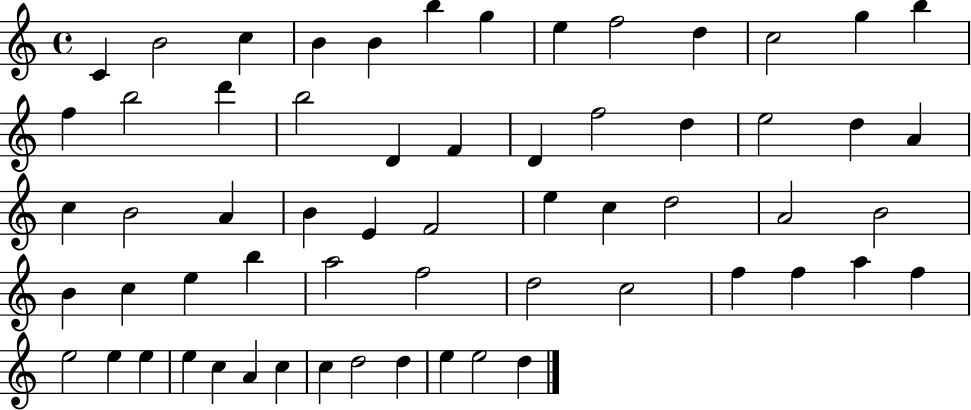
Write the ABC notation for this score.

X:1
T:
M:C
L:1/8
K:C
C2 B4 c2 | B2 B2 b2 g2 | e2 f4 d2 | c4 g2 b2 |
f2 b4 d'2 | b4 D2 F2 | D2 f4 d2 | e4 d2 A2 |
c2 B4 A2 | B2 E2 F4 | e2 c2 d4 | A4 B4 |
B2 c2 e2 b2 | a4 f4 | d4 c4 | f2 f2 a2 f2 |
e4 e2 e2 | e2 c2 A2 c2 | c2 d4 d2 | e2 e4 d2 |]